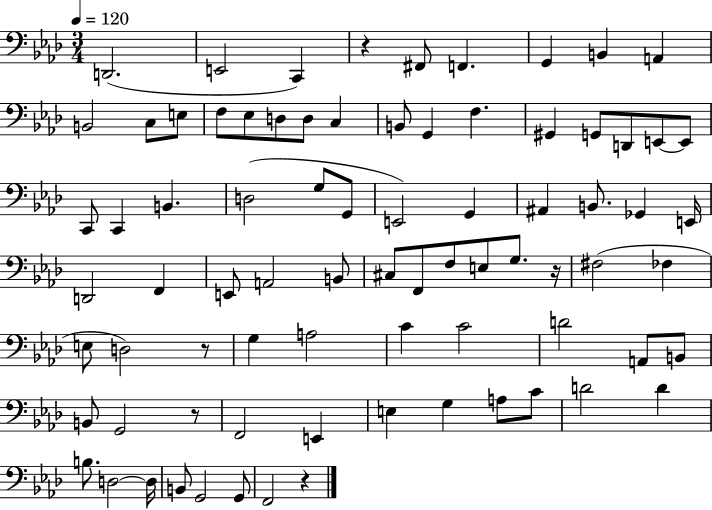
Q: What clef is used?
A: bass